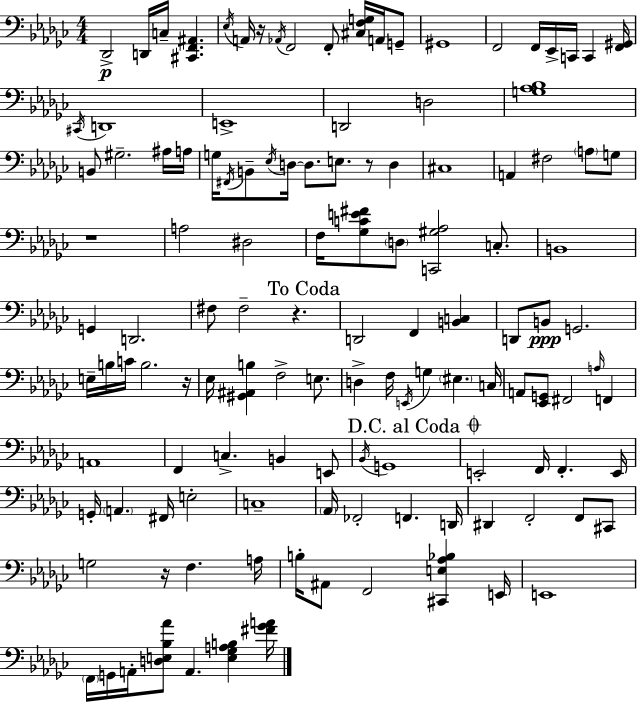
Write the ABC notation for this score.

X:1
T:
M:4/4
L:1/8
K:Ebm clef=bass
!p!!accent!D,,4 =D,,/2 !tenuto!=C,/2 [^C,,F,,^A,,]3 | {/E,/2} =A,,/2 z/2 {/_A,,/2} F,,4 .F,, [^C,F,=G,]/2 =A,,/2 !tenuto!=G,, | ^G,,8 | F,,4 F,,/2 !accent!E,,/2 =C,,/2 =C,,2 [F,,^G,,]/2 |
{/^C,,/2} =D,,8 | !accent!=E,,8 | =D,,4 =D,4 | [=G,A,B,]8 |
=B,, !tenuto!^G,6 ^A,/2 =A,/2 | =G,/2 {/^F,,/2} !tenuto!=B,, {/E,/2} =D,/2- =D,3/2 =E,3/2 z =D,2 | ^C,8 | =A,,2 ^F,4 =A, =G, |
z8 | =A,4 ^D,4 | F,/2 [G,=C=E^F] =D, [=C,,^G,A,]4 .=C,3/2 | =B,,8 |
=G,,2 =D,,6 | ^F, !tenuto!^F,4 z3 "^To Coda"| =D,,4 F,,2 [=B,,=C,]2 | =D,, !ppp!=B,, =G,,6 |
!tenuto!=E,/2 =B,/2 =C/2 =B,6 z/2 | E,/2 [^G,,^A,,=B,]2 !accent!F,4 =E,3/2 | !accent!=D,2 F,/2 {/=E,,/2} =G,2 ^E,3 =C,/2 | =A,, [E,,=G,,] ^F,,4 {=A,/2} =F,,2 |
=A,,8 | F,,2 !accent!=C,3 =B,,2 =E,, | {/B,,/2} =G,,8 "^D.C. al Coda"| !coda!.=E,,4 F,,/2 .F,,3 =E,,/2 |
.=G,,/2 =A,,3 ^F,,/2 .=E,4 | !tenuto!=C,8 | A,,/2 ._F,,4 =F,,3 =D,,/2 | ^D,,2 .F,,4 F,, ^C,, |
=G,4 z/2 F,3 =A,/2 | .=B,/2 ^A,, F,,4 [^C,,=E,_A,_B,]2 =E,,/2 | =E,,8 | F,,/2 =G,,/2 .=A,,/2 [=D,=E,B,_A] =A,,3 [=E,_G,=A,=B,]2 [^F_G=A]/2 |]